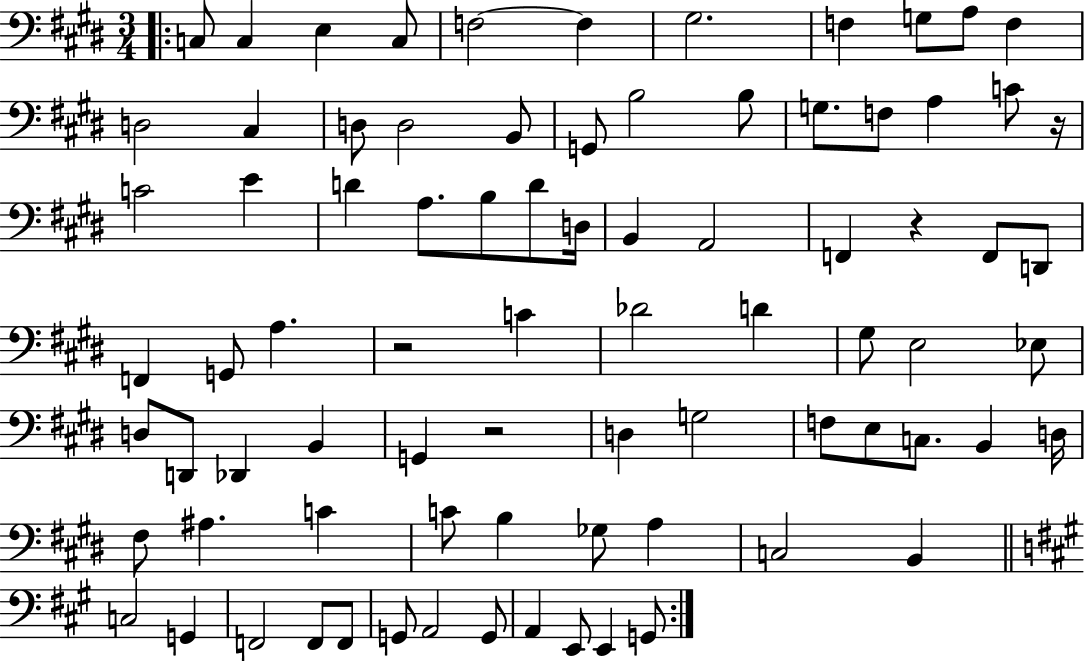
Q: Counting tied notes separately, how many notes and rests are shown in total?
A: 81